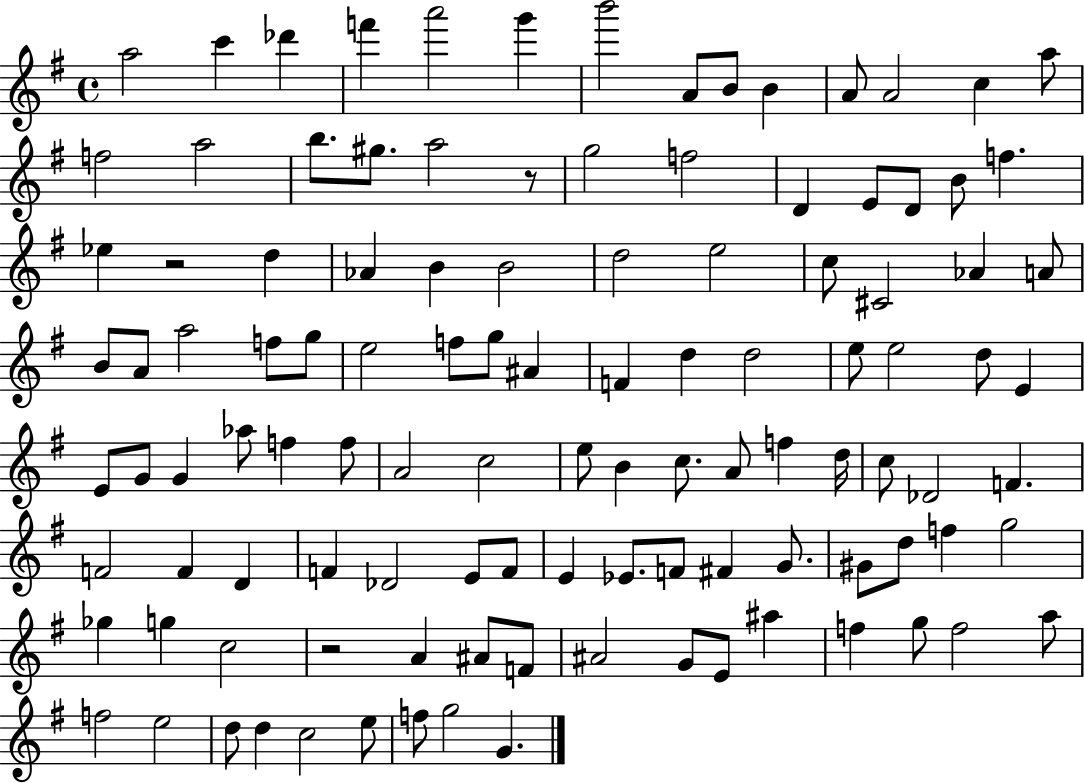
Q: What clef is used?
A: treble